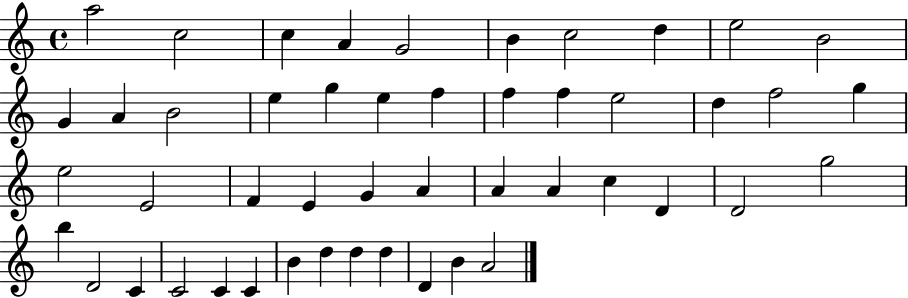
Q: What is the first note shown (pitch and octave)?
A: A5